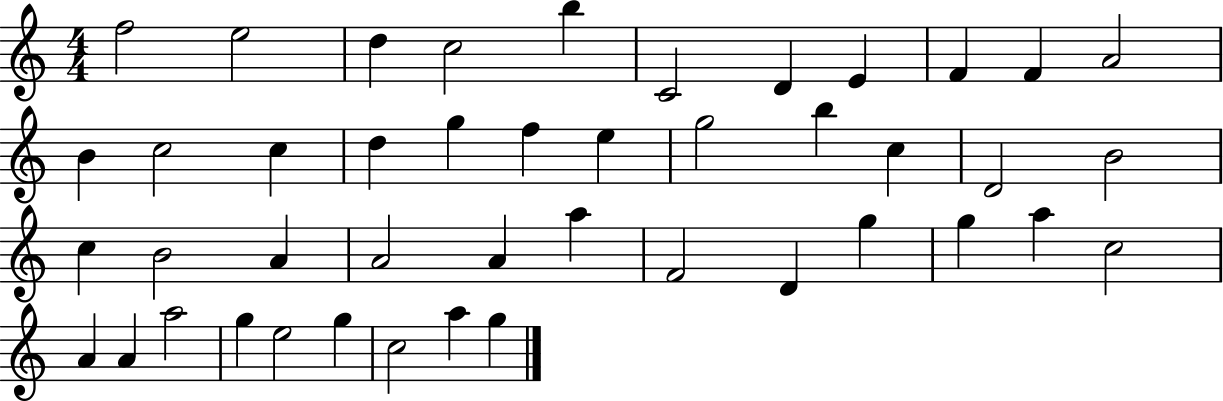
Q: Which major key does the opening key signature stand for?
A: C major